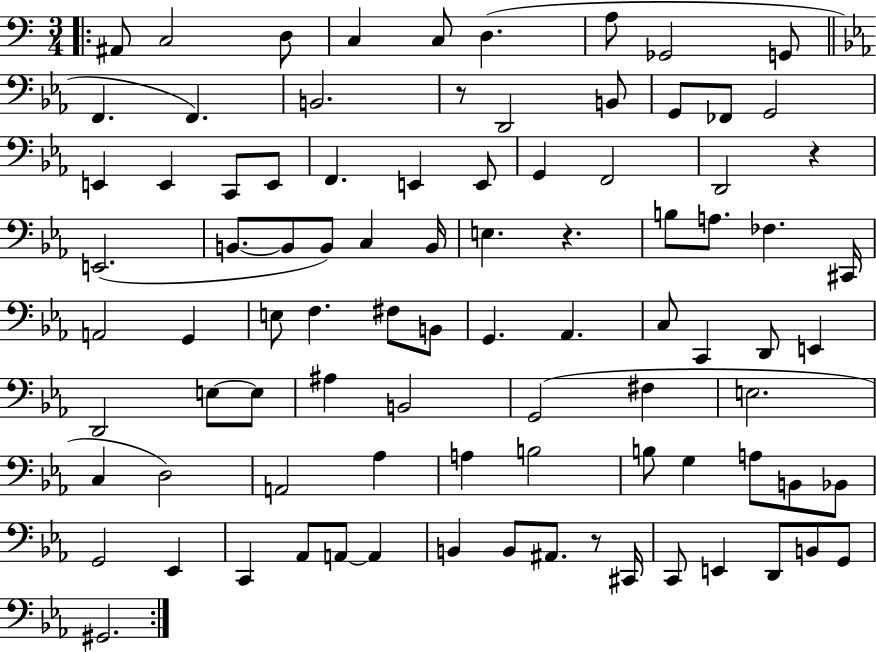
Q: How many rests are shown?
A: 4